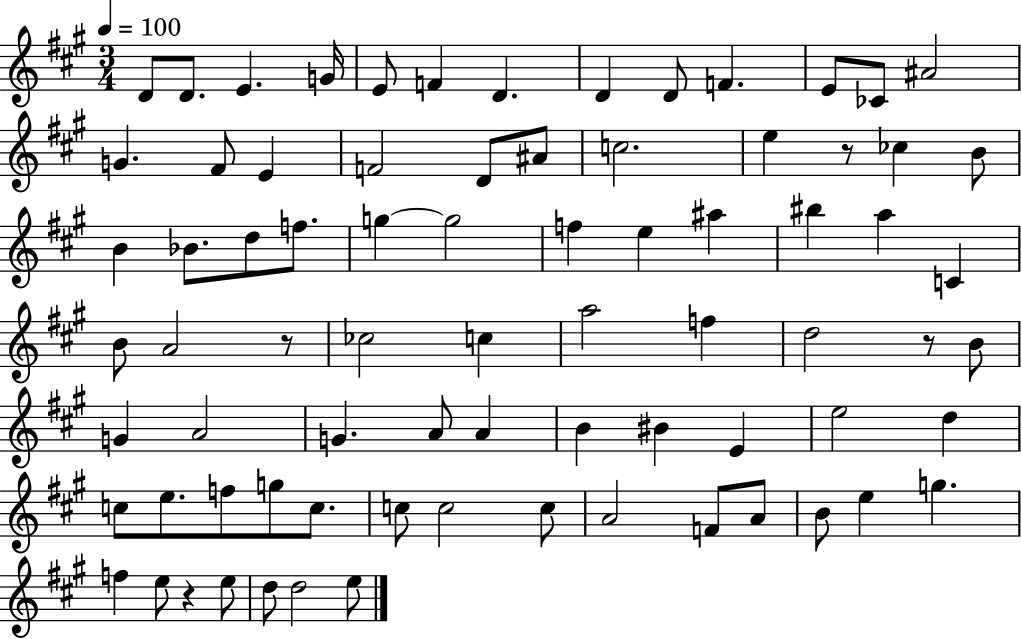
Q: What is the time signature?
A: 3/4